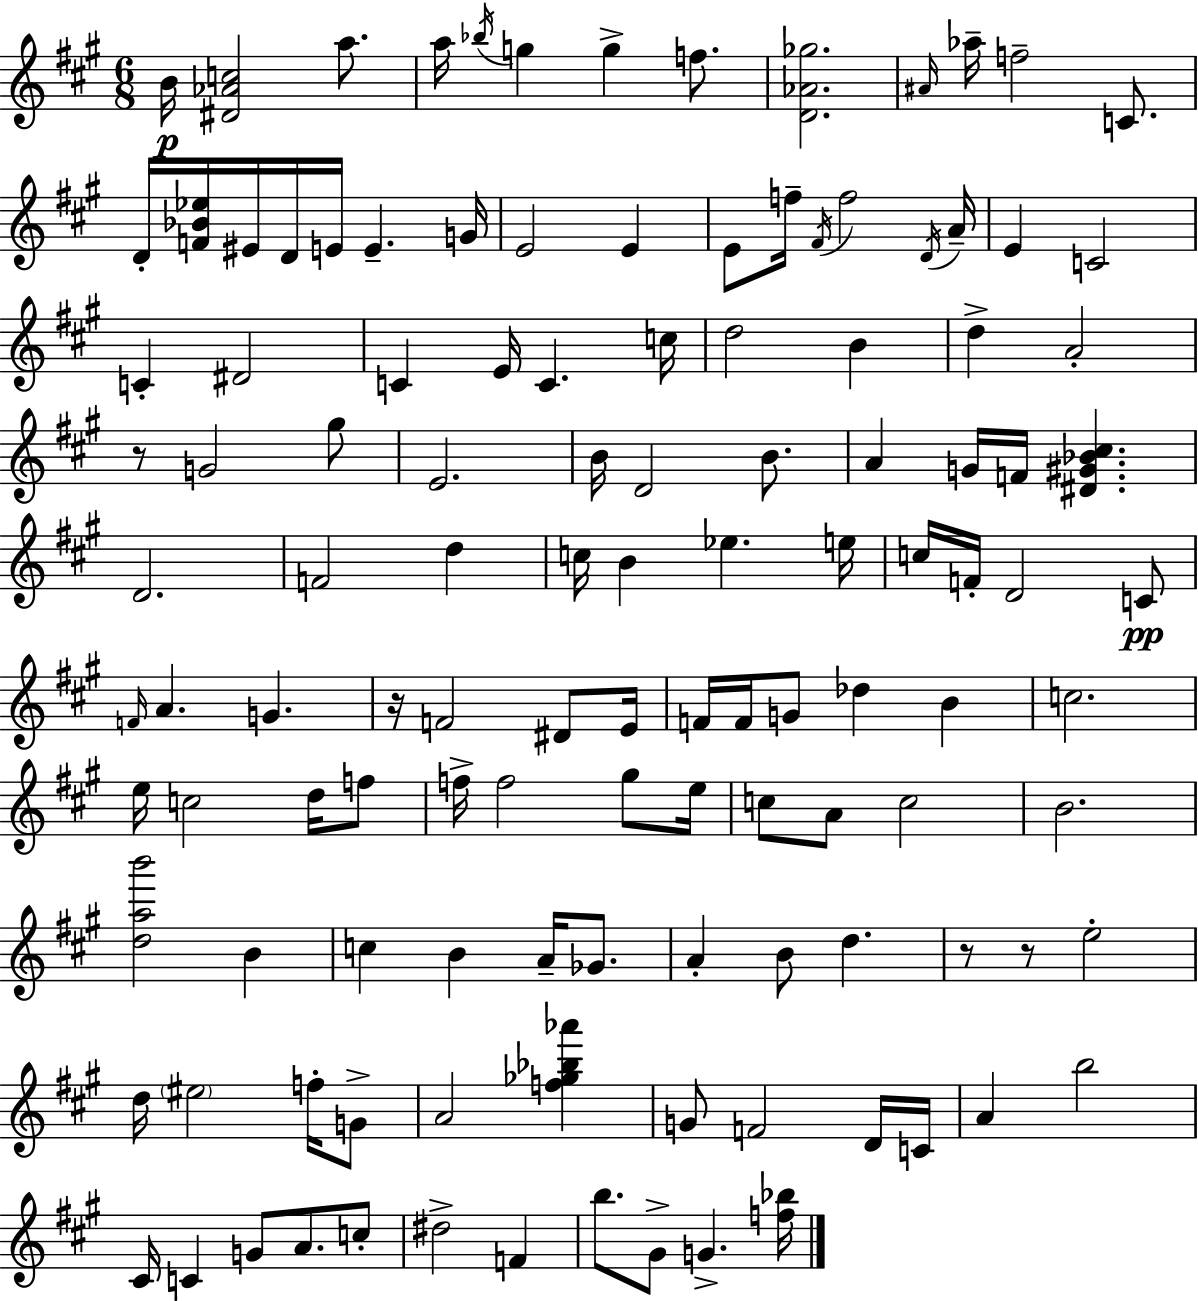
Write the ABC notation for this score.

X:1
T:
M:6/8
L:1/8
K:A
!p!B/2 [^D_A=c]4 =a3/2 | a/2 {/_b/2} =g2 !accent!=g2 =f3/2 | [D_A_g]6 | {^A/2} !tenuto!_a/2 !tenuto!=f4 =C3/2 |
.D/2 [=F_B_e]/2 ^E/2 D/2 =E/2 !tenuto!=E3 =G/2 | E4 E2 | E !tenuto!=f/2 {/^F/2} =f4 {/D/2} !tenuto!A/2 | E2 =C4 |
.=C2 ^D4 | =C2 E/2 =C3 =c/2 | d4 B2 | !accent!d2 .A4 |
z =G4 ^g | E6 | B/2 D4 B3/2 | A2 =G/2 =F/2 [^D^G_Bc]3 |
D6 | =F4 d2 | =c/2 B2 _e3 =e/2 | =c/2 .=F/2 D4 !pp!=C |
{=F/2} A3 =G3 | z/2 =F4 ^D E/2 | =F/2 =F/2 =G _d2 B2 | =c6 |
e/2 =c4 d/2 =f | !accent!=f/2 =f4 g e/2 | =c A =c4 | B6 |
[dab']4 B2 | =c2 B2 !tenuto!A/2 _G3/2 | .A2 B d3 | z z .e4 |
d/2 ^e4 .=f/2 !accent!=G | A4 [=f_g_b_a']2 | =G =F4 D/2 =C/2 | A2 b4 |
C/2 =C2 =G A3/2 .=c | !accent!^d4 =F2 | b3/2 !accent!G !accent!=G3 [=f_b]/2 |]